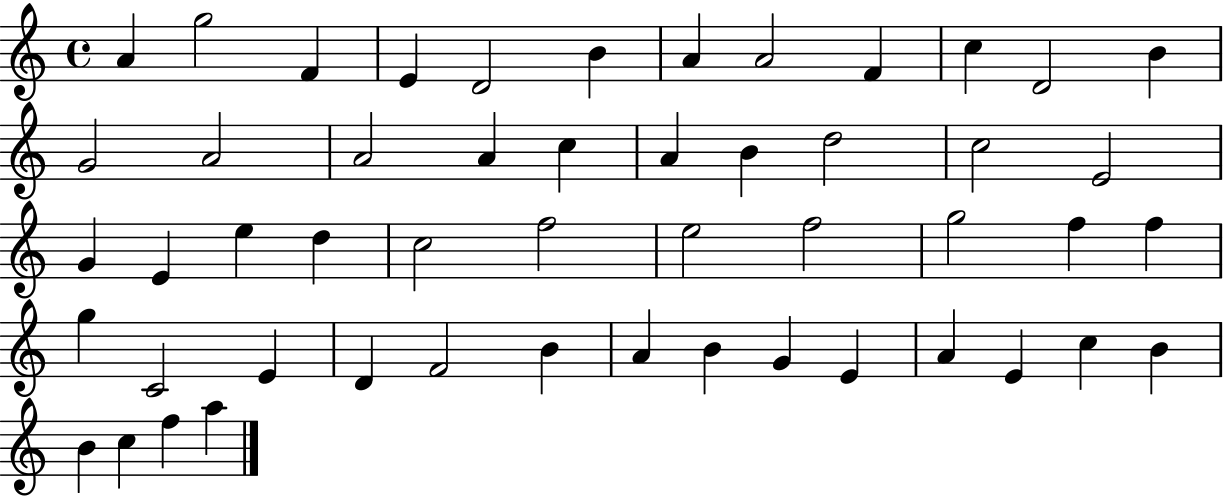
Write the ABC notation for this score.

X:1
T:
M:C
L:1/8
K:C
A2 g4 F2 | E2 D4 B2 | A2 A4 F2 | c2 D4 B2 |
G4 A4 | A4 A2 c2 | A2 B2 d4 | c4 E4 |
G2 E2 e2 d2 | c4 f4 | e4 f4 | g4 f2 f2 |
g2 C4 E2 | D2 F4 B2 | A2 B2 G2 E2 | A2 E2 c2 B2 |
B2 c2 f2 a2 |]